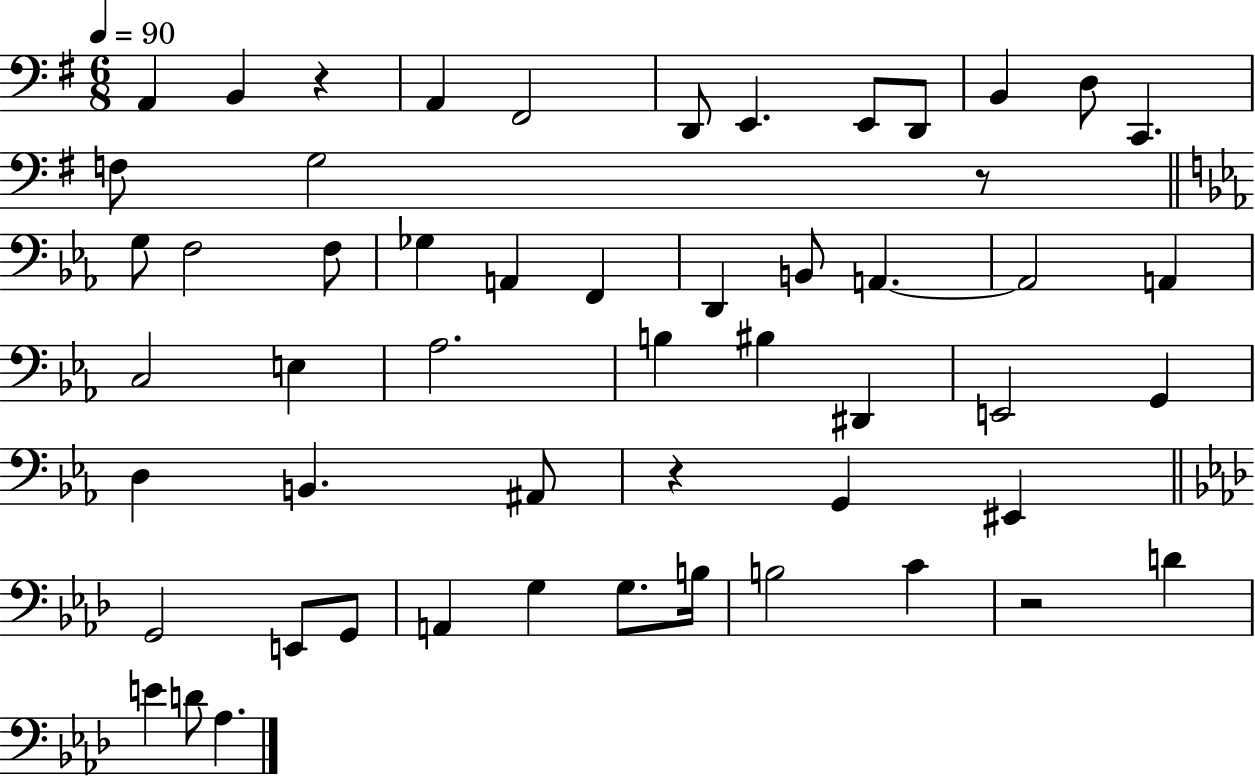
{
  \clef bass
  \numericTimeSignature
  \time 6/8
  \key g \major
  \tempo 4 = 90
  a,4 b,4 r4 | a,4 fis,2 | d,8 e,4. e,8 d,8 | b,4 d8 c,4. | \break f8 g2 r8 | \bar "||" \break \key ees \major g8 f2 f8 | ges4 a,4 f,4 | d,4 b,8 a,4.~ | a,2 a,4 | \break c2 e4 | aes2. | b4 bis4 dis,4 | e,2 g,4 | \break d4 b,4. ais,8 | r4 g,4 eis,4 | \bar "||" \break \key aes \major g,2 e,8 g,8 | a,4 g4 g8. b16 | b2 c'4 | r2 d'4 | \break e'4 d'8 aes4. | \bar "|."
}